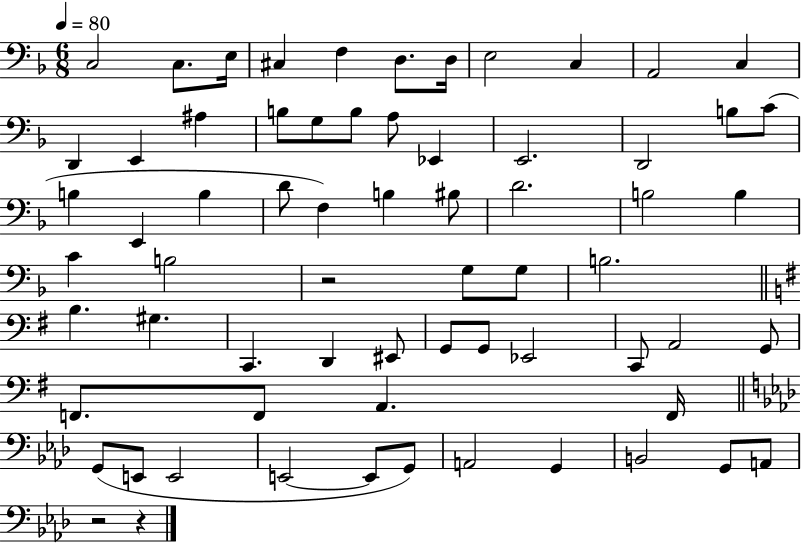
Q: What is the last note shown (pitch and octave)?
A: A2